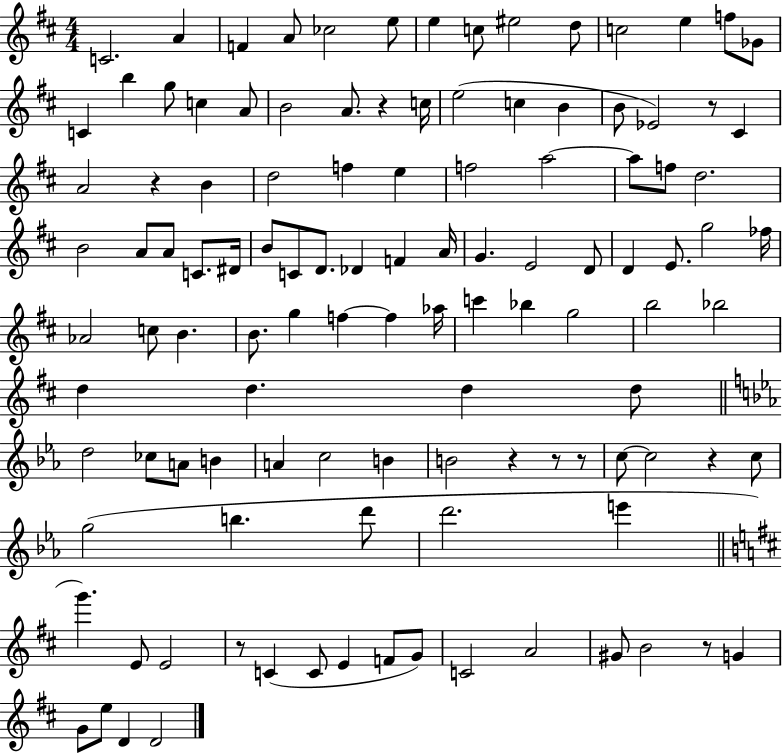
{
  \clef treble
  \numericTimeSignature
  \time 4/4
  \key d \major
  c'2. a'4 | f'4 a'8 ces''2 e''8 | e''4 c''8 eis''2 d''8 | c''2 e''4 f''8 ges'8 | \break c'4 b''4 g''8 c''4 a'8 | b'2 a'8. r4 c''16 | e''2( c''4 b'4 | b'8 ees'2) r8 cis'4 | \break a'2 r4 b'4 | d''2 f''4 e''4 | f''2 a''2~ | a''8 f''8 d''2. | \break b'2 a'8 a'8 c'8. dis'16 | b'8 c'8 d'8. des'4 f'4 a'16 | g'4. e'2 d'8 | d'4 e'8. g''2 fes''16 | \break aes'2 c''8 b'4. | b'8. g''4 f''4~ f''4 aes''16 | c'''4 bes''4 g''2 | b''2 bes''2 | \break d''4 d''4. d''4 d''8 | \bar "||" \break \key ees \major d''2 ces''8 a'8 b'4 | a'4 c''2 b'4 | b'2 r4 r8 r8 | c''8~ c''2 r4 c''8 | \break g''2( b''4. d'''8 | d'''2. e'''4 | \bar "||" \break \key d \major g'''4.) e'8 e'2 | r8 c'4( c'8 e'4 f'8 g'8) | c'2 a'2 | gis'8 b'2 r8 g'4 | \break g'8 e''8 d'4 d'2 | \bar "|."
}